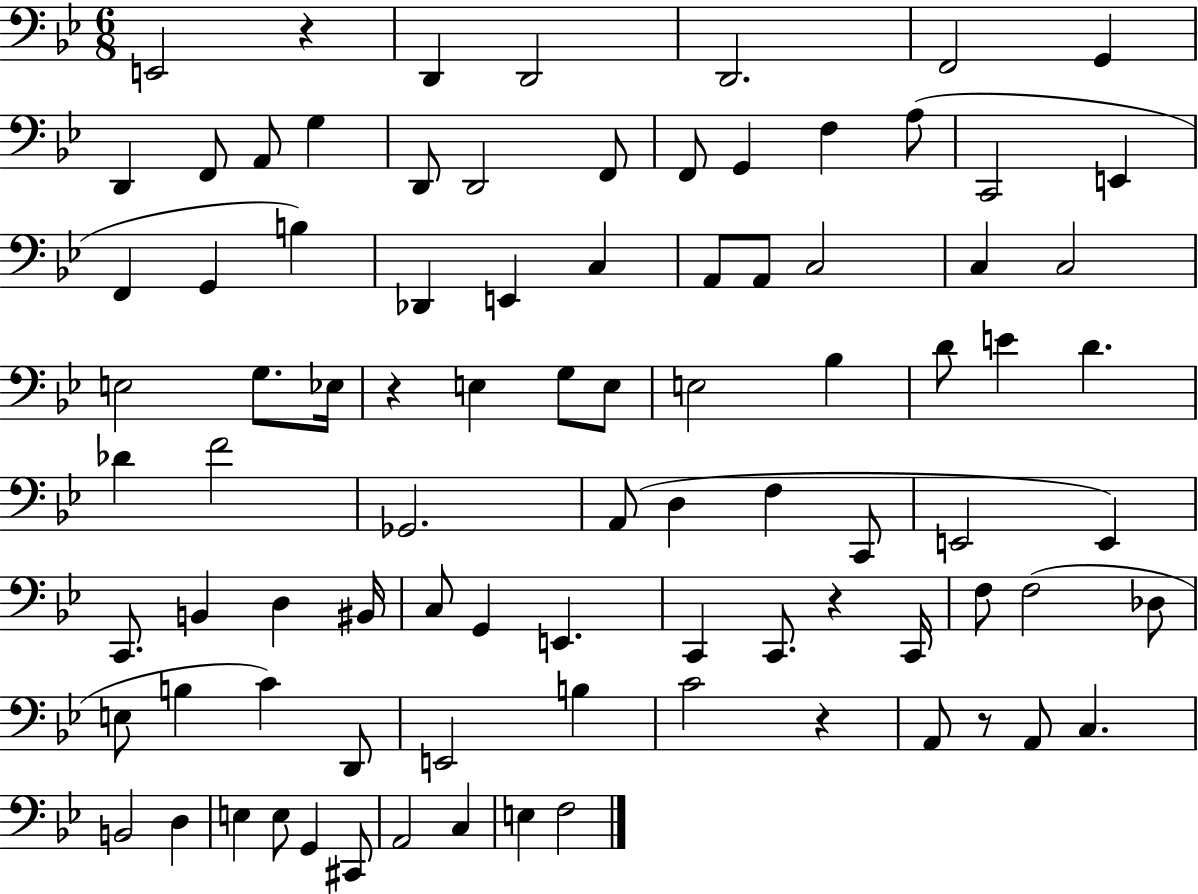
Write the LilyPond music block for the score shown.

{
  \clef bass
  \numericTimeSignature
  \time 6/8
  \key bes \major
  e,2 r4 | d,4 d,2 | d,2. | f,2 g,4 | \break d,4 f,8 a,8 g4 | d,8 d,2 f,8 | f,8 g,4 f4 a8( | c,2 e,4 | \break f,4 g,4 b4) | des,4 e,4 c4 | a,8 a,8 c2 | c4 c2 | \break e2 g8. ees16 | r4 e4 g8 e8 | e2 bes4 | d'8 e'4 d'4. | \break des'4 f'2 | ges,2. | a,8( d4 f4 c,8 | e,2 e,4) | \break c,8. b,4 d4 bis,16 | c8 g,4 e,4. | c,4 c,8. r4 c,16 | f8 f2( des8 | \break e8 b4 c'4) d,8 | e,2 b4 | c'2 r4 | a,8 r8 a,8 c4. | \break b,2 d4 | e4 e8 g,4 cis,8 | a,2 c4 | e4 f2 | \break \bar "|."
}